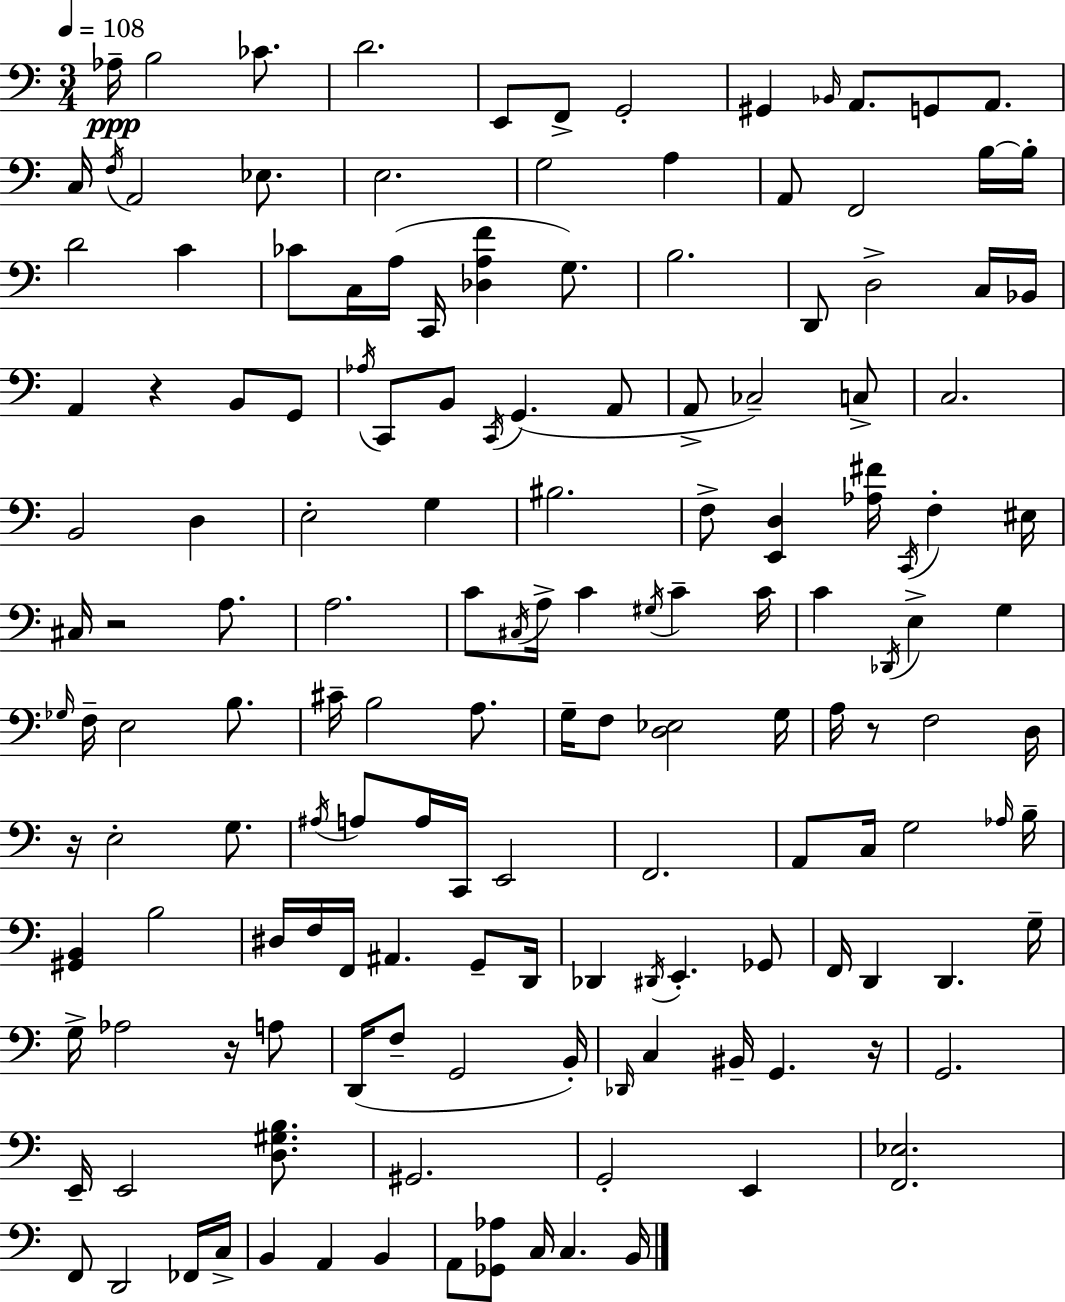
Ab3/s B3/h Cb4/e. D4/h. E2/e F2/e G2/h G#2/q {Bb2/s} A2/e. G2/e A2/e. C3/s {F3/s} A2/h Eb3/e. E3/h. G3/h A3/q A2/e F2/h B3/s B3/s D4/h C4/q Cb4/e C3/s A3/s C2/s [Db3,A3,F4]/q G3/e. B3/h. D2/e D3/h C3/s Bb2/s A2/q R/q B2/e G2/e {Ab3/s} C2/e B2/e {C2/s} G2/q. A2/e A2/e Cb3/h C3/e C3/h. B2/h D3/q E3/h G3/q B#3/h. F3/e [E2,D3]/q [Ab3,F#4]/s {C2/s} F3/q E#3/s C#3/s R/h A3/e. A3/h. C4/e {C#3/s} A3/s C4/q {G#3/s} C4/q C4/s C4/q {Db2/s} E3/q G3/q {Gb3/s} F3/s E3/h B3/e. C#4/s B3/h A3/e. G3/s F3/e [D3,Eb3]/h G3/s A3/s R/e F3/h D3/s R/s E3/h G3/e. {A#3/s} A3/e A3/s C2/s E2/h F2/h. A2/e C3/s G3/h {Ab3/s} B3/s [G#2,B2]/q B3/h D#3/s F3/s F2/s A#2/q. G2/e D2/s Db2/q {D#2/s} E2/q. Gb2/e F2/s D2/q D2/q. G3/s G3/s Ab3/h R/s A3/e D2/s F3/e G2/h B2/s {Db2/s} C3/q B#2/s G2/q. R/s G2/h. E2/s E2/h [D3,G#3,B3]/e. G#2/h. G2/h E2/q [F2,Eb3]/h. F2/e D2/h Fb2/s C3/s B2/q A2/q B2/q A2/e [Gb2,Ab3]/e C3/s C3/q. B2/s